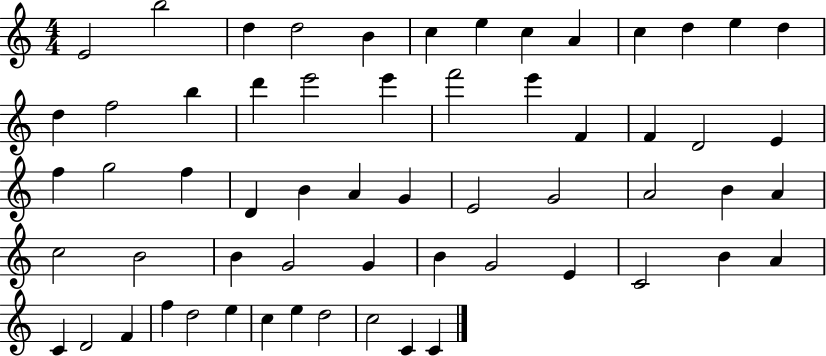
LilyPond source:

{
  \clef treble
  \numericTimeSignature
  \time 4/4
  \key c \major
  e'2 b''2 | d''4 d''2 b'4 | c''4 e''4 c''4 a'4 | c''4 d''4 e''4 d''4 | \break d''4 f''2 b''4 | d'''4 e'''2 e'''4 | f'''2 e'''4 f'4 | f'4 d'2 e'4 | \break f''4 g''2 f''4 | d'4 b'4 a'4 g'4 | e'2 g'2 | a'2 b'4 a'4 | \break c''2 b'2 | b'4 g'2 g'4 | b'4 g'2 e'4 | c'2 b'4 a'4 | \break c'4 d'2 f'4 | f''4 d''2 e''4 | c''4 e''4 d''2 | c''2 c'4 c'4 | \break \bar "|."
}